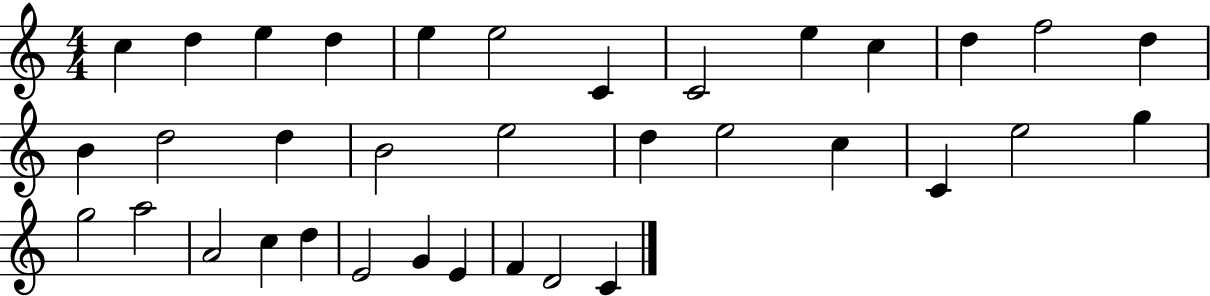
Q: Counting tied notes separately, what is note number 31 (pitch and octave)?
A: G4